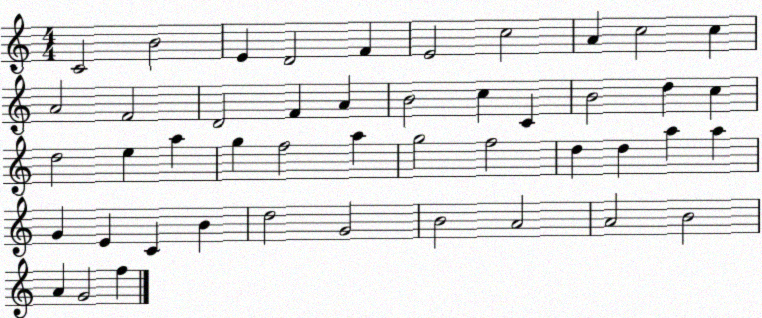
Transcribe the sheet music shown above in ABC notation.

X:1
T:
M:4/4
L:1/8
K:C
C4 B4 | E2 D4 F2 | E4 c4 | A2 c4 c2 |
A4 F4 | D4 F2 A2 | B4 c2 C2 | B4 d2 c2 |
d4 e2 a2 | g2 f4 a2 | g4 f4 | d2 d2 a2 a2 |
G2 E2 C2 B2 | d4 G4 | B4 A4 | A4 B4 |
A2 G4 f2 |]